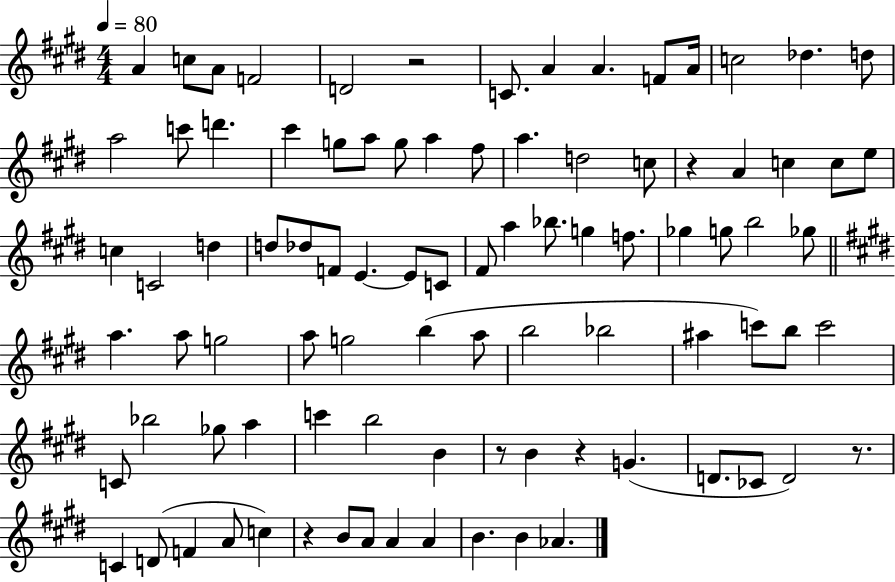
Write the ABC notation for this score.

X:1
T:
M:4/4
L:1/8
Q:1/4=80
K:E
A2 =c A =F4 | =D4 z4 | =C3/2 A2 A3 =F A/2 | =c4 _d3 =d |
a4 =c' =d'3 | c'2 =g a =g a2 f | a3 =d4 =c | z2 A2 =c2 =c e |
=c2 =C4 =d2 | =d _d =F E3- E =C | F a2 _b3/2 =g2 =f3/2 | _g2 =g b4 _g ||
K:E
a3 a =g4 | a =g4 (b2 a | b4 _b4 | ^a2 =c') b =c'4 |
=C _b4 _g a2 | =c'2 b4 B2 | z B2 z2 (=G3 | =D3/2 _C =D4) z3/2 |
=C2 (=D =F2 A =c2) | z2 B A A2 A2 | B3 B2 _A3 |]